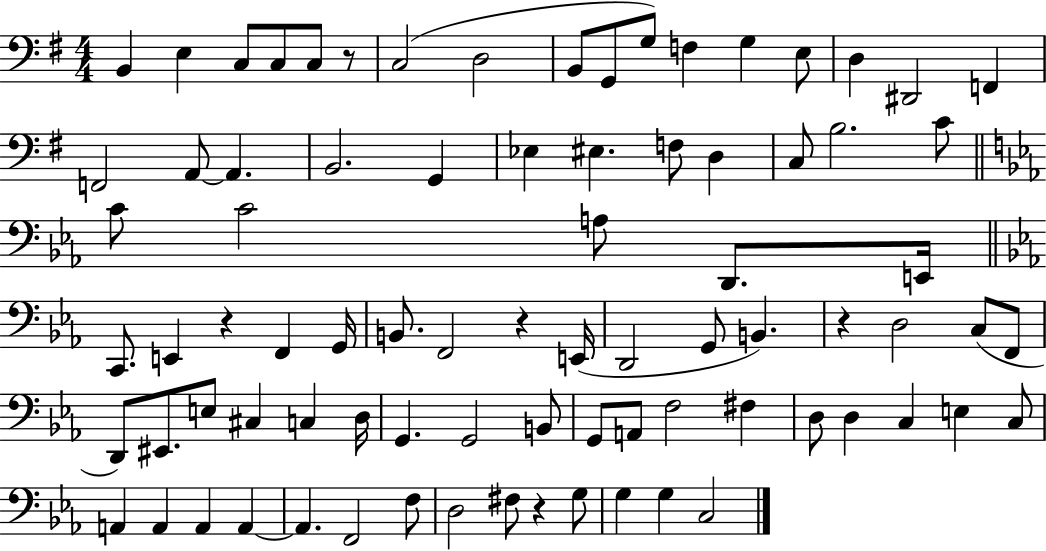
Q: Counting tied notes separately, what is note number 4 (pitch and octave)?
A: C3